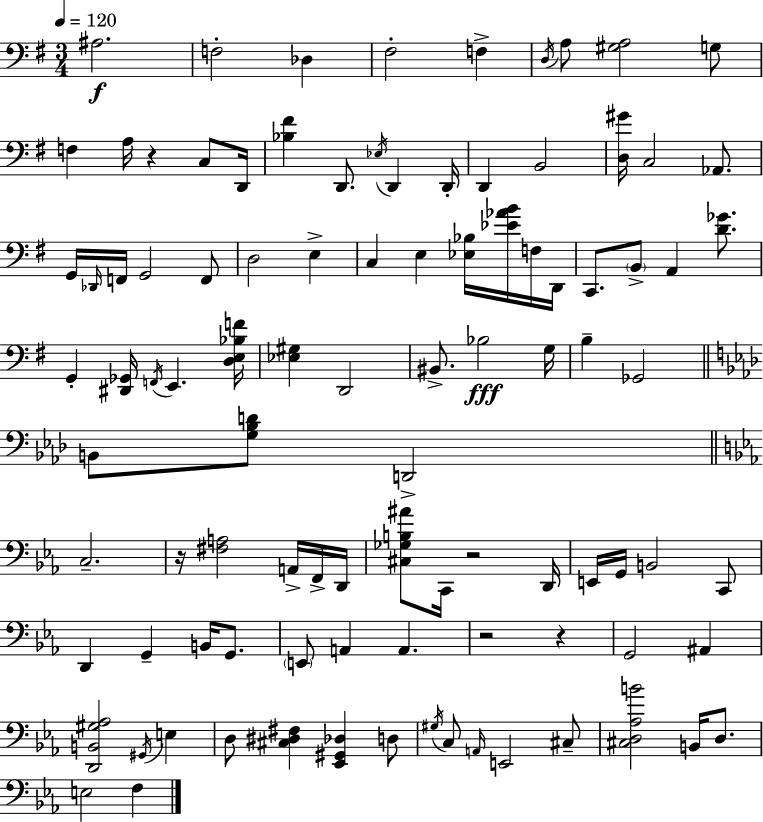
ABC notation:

X:1
T:
M:3/4
L:1/8
Q:1/4=120
K:G clef=bass
!f!^A,6 | .=F,4 _D,2 | .F,4 !accent!=F,2 | {/D,/2} A, [^G,A,]4 =G, |
=F,2 A,/2 z2 C, D,,/2 | [_B,F]2 D,,3/2 {/_E,/2} D,,2 .D,,/2 | D,,2 B,,4 | [D,^G]/2 C,4 _A,,3/2 |
G,,/2 {_D,,/2} =F,,/2 G,,4 =F,, | D,4 !accent!E,2 | C,2 E,2 [_E,_B,]/2 [_E_A=B]/2 =F,/2 D,,/2 | C,,3/2 !accent!B,, A,,2 [D_G]3/2 |
.G,,2 [^D,,_G,,]/2 {/=F,,/2} E,,3 [=D,E,_B,=F]/2 | [_E,^G,]2 D,,4 | !accent!^B,,3/2 !fff!_B,4 G,/2 | !tenuto!B,2 _G,,4 ||
K:Fm clef=bass
=B,, [G,_B,=D] !accent!=D,,4 ||
K:Eb clef=bass
!tenuto!C,6 | z/2 [^F,=A,]4 !accent!=A,,/2 !accent!=F,,/2 D,,/2 | [^C,_G,=B,^A] =C,,/2 z4 D,,/2 | =E,,/2 G,,/2 =B,,4 C,, |
D,,2 !tenuto!G,,2 =B,,/2 G,,3/2 | =E,, =A,,2 =A,,3 | z4 z2 | G,,4 ^A,,2 |
[D,,=B,,^G,A,]4 {/^G,,/2} =E,2 | D, [^C,^D,^F,]2 [E,,^G,,_D,]2 =D, | {/^G,/2} C, {=A,,/2} =E,,4 !tenuto!^C, | [^C,D,A,=B]4 =B,,/2 D,3/2 |
=E,4 F,2 |]